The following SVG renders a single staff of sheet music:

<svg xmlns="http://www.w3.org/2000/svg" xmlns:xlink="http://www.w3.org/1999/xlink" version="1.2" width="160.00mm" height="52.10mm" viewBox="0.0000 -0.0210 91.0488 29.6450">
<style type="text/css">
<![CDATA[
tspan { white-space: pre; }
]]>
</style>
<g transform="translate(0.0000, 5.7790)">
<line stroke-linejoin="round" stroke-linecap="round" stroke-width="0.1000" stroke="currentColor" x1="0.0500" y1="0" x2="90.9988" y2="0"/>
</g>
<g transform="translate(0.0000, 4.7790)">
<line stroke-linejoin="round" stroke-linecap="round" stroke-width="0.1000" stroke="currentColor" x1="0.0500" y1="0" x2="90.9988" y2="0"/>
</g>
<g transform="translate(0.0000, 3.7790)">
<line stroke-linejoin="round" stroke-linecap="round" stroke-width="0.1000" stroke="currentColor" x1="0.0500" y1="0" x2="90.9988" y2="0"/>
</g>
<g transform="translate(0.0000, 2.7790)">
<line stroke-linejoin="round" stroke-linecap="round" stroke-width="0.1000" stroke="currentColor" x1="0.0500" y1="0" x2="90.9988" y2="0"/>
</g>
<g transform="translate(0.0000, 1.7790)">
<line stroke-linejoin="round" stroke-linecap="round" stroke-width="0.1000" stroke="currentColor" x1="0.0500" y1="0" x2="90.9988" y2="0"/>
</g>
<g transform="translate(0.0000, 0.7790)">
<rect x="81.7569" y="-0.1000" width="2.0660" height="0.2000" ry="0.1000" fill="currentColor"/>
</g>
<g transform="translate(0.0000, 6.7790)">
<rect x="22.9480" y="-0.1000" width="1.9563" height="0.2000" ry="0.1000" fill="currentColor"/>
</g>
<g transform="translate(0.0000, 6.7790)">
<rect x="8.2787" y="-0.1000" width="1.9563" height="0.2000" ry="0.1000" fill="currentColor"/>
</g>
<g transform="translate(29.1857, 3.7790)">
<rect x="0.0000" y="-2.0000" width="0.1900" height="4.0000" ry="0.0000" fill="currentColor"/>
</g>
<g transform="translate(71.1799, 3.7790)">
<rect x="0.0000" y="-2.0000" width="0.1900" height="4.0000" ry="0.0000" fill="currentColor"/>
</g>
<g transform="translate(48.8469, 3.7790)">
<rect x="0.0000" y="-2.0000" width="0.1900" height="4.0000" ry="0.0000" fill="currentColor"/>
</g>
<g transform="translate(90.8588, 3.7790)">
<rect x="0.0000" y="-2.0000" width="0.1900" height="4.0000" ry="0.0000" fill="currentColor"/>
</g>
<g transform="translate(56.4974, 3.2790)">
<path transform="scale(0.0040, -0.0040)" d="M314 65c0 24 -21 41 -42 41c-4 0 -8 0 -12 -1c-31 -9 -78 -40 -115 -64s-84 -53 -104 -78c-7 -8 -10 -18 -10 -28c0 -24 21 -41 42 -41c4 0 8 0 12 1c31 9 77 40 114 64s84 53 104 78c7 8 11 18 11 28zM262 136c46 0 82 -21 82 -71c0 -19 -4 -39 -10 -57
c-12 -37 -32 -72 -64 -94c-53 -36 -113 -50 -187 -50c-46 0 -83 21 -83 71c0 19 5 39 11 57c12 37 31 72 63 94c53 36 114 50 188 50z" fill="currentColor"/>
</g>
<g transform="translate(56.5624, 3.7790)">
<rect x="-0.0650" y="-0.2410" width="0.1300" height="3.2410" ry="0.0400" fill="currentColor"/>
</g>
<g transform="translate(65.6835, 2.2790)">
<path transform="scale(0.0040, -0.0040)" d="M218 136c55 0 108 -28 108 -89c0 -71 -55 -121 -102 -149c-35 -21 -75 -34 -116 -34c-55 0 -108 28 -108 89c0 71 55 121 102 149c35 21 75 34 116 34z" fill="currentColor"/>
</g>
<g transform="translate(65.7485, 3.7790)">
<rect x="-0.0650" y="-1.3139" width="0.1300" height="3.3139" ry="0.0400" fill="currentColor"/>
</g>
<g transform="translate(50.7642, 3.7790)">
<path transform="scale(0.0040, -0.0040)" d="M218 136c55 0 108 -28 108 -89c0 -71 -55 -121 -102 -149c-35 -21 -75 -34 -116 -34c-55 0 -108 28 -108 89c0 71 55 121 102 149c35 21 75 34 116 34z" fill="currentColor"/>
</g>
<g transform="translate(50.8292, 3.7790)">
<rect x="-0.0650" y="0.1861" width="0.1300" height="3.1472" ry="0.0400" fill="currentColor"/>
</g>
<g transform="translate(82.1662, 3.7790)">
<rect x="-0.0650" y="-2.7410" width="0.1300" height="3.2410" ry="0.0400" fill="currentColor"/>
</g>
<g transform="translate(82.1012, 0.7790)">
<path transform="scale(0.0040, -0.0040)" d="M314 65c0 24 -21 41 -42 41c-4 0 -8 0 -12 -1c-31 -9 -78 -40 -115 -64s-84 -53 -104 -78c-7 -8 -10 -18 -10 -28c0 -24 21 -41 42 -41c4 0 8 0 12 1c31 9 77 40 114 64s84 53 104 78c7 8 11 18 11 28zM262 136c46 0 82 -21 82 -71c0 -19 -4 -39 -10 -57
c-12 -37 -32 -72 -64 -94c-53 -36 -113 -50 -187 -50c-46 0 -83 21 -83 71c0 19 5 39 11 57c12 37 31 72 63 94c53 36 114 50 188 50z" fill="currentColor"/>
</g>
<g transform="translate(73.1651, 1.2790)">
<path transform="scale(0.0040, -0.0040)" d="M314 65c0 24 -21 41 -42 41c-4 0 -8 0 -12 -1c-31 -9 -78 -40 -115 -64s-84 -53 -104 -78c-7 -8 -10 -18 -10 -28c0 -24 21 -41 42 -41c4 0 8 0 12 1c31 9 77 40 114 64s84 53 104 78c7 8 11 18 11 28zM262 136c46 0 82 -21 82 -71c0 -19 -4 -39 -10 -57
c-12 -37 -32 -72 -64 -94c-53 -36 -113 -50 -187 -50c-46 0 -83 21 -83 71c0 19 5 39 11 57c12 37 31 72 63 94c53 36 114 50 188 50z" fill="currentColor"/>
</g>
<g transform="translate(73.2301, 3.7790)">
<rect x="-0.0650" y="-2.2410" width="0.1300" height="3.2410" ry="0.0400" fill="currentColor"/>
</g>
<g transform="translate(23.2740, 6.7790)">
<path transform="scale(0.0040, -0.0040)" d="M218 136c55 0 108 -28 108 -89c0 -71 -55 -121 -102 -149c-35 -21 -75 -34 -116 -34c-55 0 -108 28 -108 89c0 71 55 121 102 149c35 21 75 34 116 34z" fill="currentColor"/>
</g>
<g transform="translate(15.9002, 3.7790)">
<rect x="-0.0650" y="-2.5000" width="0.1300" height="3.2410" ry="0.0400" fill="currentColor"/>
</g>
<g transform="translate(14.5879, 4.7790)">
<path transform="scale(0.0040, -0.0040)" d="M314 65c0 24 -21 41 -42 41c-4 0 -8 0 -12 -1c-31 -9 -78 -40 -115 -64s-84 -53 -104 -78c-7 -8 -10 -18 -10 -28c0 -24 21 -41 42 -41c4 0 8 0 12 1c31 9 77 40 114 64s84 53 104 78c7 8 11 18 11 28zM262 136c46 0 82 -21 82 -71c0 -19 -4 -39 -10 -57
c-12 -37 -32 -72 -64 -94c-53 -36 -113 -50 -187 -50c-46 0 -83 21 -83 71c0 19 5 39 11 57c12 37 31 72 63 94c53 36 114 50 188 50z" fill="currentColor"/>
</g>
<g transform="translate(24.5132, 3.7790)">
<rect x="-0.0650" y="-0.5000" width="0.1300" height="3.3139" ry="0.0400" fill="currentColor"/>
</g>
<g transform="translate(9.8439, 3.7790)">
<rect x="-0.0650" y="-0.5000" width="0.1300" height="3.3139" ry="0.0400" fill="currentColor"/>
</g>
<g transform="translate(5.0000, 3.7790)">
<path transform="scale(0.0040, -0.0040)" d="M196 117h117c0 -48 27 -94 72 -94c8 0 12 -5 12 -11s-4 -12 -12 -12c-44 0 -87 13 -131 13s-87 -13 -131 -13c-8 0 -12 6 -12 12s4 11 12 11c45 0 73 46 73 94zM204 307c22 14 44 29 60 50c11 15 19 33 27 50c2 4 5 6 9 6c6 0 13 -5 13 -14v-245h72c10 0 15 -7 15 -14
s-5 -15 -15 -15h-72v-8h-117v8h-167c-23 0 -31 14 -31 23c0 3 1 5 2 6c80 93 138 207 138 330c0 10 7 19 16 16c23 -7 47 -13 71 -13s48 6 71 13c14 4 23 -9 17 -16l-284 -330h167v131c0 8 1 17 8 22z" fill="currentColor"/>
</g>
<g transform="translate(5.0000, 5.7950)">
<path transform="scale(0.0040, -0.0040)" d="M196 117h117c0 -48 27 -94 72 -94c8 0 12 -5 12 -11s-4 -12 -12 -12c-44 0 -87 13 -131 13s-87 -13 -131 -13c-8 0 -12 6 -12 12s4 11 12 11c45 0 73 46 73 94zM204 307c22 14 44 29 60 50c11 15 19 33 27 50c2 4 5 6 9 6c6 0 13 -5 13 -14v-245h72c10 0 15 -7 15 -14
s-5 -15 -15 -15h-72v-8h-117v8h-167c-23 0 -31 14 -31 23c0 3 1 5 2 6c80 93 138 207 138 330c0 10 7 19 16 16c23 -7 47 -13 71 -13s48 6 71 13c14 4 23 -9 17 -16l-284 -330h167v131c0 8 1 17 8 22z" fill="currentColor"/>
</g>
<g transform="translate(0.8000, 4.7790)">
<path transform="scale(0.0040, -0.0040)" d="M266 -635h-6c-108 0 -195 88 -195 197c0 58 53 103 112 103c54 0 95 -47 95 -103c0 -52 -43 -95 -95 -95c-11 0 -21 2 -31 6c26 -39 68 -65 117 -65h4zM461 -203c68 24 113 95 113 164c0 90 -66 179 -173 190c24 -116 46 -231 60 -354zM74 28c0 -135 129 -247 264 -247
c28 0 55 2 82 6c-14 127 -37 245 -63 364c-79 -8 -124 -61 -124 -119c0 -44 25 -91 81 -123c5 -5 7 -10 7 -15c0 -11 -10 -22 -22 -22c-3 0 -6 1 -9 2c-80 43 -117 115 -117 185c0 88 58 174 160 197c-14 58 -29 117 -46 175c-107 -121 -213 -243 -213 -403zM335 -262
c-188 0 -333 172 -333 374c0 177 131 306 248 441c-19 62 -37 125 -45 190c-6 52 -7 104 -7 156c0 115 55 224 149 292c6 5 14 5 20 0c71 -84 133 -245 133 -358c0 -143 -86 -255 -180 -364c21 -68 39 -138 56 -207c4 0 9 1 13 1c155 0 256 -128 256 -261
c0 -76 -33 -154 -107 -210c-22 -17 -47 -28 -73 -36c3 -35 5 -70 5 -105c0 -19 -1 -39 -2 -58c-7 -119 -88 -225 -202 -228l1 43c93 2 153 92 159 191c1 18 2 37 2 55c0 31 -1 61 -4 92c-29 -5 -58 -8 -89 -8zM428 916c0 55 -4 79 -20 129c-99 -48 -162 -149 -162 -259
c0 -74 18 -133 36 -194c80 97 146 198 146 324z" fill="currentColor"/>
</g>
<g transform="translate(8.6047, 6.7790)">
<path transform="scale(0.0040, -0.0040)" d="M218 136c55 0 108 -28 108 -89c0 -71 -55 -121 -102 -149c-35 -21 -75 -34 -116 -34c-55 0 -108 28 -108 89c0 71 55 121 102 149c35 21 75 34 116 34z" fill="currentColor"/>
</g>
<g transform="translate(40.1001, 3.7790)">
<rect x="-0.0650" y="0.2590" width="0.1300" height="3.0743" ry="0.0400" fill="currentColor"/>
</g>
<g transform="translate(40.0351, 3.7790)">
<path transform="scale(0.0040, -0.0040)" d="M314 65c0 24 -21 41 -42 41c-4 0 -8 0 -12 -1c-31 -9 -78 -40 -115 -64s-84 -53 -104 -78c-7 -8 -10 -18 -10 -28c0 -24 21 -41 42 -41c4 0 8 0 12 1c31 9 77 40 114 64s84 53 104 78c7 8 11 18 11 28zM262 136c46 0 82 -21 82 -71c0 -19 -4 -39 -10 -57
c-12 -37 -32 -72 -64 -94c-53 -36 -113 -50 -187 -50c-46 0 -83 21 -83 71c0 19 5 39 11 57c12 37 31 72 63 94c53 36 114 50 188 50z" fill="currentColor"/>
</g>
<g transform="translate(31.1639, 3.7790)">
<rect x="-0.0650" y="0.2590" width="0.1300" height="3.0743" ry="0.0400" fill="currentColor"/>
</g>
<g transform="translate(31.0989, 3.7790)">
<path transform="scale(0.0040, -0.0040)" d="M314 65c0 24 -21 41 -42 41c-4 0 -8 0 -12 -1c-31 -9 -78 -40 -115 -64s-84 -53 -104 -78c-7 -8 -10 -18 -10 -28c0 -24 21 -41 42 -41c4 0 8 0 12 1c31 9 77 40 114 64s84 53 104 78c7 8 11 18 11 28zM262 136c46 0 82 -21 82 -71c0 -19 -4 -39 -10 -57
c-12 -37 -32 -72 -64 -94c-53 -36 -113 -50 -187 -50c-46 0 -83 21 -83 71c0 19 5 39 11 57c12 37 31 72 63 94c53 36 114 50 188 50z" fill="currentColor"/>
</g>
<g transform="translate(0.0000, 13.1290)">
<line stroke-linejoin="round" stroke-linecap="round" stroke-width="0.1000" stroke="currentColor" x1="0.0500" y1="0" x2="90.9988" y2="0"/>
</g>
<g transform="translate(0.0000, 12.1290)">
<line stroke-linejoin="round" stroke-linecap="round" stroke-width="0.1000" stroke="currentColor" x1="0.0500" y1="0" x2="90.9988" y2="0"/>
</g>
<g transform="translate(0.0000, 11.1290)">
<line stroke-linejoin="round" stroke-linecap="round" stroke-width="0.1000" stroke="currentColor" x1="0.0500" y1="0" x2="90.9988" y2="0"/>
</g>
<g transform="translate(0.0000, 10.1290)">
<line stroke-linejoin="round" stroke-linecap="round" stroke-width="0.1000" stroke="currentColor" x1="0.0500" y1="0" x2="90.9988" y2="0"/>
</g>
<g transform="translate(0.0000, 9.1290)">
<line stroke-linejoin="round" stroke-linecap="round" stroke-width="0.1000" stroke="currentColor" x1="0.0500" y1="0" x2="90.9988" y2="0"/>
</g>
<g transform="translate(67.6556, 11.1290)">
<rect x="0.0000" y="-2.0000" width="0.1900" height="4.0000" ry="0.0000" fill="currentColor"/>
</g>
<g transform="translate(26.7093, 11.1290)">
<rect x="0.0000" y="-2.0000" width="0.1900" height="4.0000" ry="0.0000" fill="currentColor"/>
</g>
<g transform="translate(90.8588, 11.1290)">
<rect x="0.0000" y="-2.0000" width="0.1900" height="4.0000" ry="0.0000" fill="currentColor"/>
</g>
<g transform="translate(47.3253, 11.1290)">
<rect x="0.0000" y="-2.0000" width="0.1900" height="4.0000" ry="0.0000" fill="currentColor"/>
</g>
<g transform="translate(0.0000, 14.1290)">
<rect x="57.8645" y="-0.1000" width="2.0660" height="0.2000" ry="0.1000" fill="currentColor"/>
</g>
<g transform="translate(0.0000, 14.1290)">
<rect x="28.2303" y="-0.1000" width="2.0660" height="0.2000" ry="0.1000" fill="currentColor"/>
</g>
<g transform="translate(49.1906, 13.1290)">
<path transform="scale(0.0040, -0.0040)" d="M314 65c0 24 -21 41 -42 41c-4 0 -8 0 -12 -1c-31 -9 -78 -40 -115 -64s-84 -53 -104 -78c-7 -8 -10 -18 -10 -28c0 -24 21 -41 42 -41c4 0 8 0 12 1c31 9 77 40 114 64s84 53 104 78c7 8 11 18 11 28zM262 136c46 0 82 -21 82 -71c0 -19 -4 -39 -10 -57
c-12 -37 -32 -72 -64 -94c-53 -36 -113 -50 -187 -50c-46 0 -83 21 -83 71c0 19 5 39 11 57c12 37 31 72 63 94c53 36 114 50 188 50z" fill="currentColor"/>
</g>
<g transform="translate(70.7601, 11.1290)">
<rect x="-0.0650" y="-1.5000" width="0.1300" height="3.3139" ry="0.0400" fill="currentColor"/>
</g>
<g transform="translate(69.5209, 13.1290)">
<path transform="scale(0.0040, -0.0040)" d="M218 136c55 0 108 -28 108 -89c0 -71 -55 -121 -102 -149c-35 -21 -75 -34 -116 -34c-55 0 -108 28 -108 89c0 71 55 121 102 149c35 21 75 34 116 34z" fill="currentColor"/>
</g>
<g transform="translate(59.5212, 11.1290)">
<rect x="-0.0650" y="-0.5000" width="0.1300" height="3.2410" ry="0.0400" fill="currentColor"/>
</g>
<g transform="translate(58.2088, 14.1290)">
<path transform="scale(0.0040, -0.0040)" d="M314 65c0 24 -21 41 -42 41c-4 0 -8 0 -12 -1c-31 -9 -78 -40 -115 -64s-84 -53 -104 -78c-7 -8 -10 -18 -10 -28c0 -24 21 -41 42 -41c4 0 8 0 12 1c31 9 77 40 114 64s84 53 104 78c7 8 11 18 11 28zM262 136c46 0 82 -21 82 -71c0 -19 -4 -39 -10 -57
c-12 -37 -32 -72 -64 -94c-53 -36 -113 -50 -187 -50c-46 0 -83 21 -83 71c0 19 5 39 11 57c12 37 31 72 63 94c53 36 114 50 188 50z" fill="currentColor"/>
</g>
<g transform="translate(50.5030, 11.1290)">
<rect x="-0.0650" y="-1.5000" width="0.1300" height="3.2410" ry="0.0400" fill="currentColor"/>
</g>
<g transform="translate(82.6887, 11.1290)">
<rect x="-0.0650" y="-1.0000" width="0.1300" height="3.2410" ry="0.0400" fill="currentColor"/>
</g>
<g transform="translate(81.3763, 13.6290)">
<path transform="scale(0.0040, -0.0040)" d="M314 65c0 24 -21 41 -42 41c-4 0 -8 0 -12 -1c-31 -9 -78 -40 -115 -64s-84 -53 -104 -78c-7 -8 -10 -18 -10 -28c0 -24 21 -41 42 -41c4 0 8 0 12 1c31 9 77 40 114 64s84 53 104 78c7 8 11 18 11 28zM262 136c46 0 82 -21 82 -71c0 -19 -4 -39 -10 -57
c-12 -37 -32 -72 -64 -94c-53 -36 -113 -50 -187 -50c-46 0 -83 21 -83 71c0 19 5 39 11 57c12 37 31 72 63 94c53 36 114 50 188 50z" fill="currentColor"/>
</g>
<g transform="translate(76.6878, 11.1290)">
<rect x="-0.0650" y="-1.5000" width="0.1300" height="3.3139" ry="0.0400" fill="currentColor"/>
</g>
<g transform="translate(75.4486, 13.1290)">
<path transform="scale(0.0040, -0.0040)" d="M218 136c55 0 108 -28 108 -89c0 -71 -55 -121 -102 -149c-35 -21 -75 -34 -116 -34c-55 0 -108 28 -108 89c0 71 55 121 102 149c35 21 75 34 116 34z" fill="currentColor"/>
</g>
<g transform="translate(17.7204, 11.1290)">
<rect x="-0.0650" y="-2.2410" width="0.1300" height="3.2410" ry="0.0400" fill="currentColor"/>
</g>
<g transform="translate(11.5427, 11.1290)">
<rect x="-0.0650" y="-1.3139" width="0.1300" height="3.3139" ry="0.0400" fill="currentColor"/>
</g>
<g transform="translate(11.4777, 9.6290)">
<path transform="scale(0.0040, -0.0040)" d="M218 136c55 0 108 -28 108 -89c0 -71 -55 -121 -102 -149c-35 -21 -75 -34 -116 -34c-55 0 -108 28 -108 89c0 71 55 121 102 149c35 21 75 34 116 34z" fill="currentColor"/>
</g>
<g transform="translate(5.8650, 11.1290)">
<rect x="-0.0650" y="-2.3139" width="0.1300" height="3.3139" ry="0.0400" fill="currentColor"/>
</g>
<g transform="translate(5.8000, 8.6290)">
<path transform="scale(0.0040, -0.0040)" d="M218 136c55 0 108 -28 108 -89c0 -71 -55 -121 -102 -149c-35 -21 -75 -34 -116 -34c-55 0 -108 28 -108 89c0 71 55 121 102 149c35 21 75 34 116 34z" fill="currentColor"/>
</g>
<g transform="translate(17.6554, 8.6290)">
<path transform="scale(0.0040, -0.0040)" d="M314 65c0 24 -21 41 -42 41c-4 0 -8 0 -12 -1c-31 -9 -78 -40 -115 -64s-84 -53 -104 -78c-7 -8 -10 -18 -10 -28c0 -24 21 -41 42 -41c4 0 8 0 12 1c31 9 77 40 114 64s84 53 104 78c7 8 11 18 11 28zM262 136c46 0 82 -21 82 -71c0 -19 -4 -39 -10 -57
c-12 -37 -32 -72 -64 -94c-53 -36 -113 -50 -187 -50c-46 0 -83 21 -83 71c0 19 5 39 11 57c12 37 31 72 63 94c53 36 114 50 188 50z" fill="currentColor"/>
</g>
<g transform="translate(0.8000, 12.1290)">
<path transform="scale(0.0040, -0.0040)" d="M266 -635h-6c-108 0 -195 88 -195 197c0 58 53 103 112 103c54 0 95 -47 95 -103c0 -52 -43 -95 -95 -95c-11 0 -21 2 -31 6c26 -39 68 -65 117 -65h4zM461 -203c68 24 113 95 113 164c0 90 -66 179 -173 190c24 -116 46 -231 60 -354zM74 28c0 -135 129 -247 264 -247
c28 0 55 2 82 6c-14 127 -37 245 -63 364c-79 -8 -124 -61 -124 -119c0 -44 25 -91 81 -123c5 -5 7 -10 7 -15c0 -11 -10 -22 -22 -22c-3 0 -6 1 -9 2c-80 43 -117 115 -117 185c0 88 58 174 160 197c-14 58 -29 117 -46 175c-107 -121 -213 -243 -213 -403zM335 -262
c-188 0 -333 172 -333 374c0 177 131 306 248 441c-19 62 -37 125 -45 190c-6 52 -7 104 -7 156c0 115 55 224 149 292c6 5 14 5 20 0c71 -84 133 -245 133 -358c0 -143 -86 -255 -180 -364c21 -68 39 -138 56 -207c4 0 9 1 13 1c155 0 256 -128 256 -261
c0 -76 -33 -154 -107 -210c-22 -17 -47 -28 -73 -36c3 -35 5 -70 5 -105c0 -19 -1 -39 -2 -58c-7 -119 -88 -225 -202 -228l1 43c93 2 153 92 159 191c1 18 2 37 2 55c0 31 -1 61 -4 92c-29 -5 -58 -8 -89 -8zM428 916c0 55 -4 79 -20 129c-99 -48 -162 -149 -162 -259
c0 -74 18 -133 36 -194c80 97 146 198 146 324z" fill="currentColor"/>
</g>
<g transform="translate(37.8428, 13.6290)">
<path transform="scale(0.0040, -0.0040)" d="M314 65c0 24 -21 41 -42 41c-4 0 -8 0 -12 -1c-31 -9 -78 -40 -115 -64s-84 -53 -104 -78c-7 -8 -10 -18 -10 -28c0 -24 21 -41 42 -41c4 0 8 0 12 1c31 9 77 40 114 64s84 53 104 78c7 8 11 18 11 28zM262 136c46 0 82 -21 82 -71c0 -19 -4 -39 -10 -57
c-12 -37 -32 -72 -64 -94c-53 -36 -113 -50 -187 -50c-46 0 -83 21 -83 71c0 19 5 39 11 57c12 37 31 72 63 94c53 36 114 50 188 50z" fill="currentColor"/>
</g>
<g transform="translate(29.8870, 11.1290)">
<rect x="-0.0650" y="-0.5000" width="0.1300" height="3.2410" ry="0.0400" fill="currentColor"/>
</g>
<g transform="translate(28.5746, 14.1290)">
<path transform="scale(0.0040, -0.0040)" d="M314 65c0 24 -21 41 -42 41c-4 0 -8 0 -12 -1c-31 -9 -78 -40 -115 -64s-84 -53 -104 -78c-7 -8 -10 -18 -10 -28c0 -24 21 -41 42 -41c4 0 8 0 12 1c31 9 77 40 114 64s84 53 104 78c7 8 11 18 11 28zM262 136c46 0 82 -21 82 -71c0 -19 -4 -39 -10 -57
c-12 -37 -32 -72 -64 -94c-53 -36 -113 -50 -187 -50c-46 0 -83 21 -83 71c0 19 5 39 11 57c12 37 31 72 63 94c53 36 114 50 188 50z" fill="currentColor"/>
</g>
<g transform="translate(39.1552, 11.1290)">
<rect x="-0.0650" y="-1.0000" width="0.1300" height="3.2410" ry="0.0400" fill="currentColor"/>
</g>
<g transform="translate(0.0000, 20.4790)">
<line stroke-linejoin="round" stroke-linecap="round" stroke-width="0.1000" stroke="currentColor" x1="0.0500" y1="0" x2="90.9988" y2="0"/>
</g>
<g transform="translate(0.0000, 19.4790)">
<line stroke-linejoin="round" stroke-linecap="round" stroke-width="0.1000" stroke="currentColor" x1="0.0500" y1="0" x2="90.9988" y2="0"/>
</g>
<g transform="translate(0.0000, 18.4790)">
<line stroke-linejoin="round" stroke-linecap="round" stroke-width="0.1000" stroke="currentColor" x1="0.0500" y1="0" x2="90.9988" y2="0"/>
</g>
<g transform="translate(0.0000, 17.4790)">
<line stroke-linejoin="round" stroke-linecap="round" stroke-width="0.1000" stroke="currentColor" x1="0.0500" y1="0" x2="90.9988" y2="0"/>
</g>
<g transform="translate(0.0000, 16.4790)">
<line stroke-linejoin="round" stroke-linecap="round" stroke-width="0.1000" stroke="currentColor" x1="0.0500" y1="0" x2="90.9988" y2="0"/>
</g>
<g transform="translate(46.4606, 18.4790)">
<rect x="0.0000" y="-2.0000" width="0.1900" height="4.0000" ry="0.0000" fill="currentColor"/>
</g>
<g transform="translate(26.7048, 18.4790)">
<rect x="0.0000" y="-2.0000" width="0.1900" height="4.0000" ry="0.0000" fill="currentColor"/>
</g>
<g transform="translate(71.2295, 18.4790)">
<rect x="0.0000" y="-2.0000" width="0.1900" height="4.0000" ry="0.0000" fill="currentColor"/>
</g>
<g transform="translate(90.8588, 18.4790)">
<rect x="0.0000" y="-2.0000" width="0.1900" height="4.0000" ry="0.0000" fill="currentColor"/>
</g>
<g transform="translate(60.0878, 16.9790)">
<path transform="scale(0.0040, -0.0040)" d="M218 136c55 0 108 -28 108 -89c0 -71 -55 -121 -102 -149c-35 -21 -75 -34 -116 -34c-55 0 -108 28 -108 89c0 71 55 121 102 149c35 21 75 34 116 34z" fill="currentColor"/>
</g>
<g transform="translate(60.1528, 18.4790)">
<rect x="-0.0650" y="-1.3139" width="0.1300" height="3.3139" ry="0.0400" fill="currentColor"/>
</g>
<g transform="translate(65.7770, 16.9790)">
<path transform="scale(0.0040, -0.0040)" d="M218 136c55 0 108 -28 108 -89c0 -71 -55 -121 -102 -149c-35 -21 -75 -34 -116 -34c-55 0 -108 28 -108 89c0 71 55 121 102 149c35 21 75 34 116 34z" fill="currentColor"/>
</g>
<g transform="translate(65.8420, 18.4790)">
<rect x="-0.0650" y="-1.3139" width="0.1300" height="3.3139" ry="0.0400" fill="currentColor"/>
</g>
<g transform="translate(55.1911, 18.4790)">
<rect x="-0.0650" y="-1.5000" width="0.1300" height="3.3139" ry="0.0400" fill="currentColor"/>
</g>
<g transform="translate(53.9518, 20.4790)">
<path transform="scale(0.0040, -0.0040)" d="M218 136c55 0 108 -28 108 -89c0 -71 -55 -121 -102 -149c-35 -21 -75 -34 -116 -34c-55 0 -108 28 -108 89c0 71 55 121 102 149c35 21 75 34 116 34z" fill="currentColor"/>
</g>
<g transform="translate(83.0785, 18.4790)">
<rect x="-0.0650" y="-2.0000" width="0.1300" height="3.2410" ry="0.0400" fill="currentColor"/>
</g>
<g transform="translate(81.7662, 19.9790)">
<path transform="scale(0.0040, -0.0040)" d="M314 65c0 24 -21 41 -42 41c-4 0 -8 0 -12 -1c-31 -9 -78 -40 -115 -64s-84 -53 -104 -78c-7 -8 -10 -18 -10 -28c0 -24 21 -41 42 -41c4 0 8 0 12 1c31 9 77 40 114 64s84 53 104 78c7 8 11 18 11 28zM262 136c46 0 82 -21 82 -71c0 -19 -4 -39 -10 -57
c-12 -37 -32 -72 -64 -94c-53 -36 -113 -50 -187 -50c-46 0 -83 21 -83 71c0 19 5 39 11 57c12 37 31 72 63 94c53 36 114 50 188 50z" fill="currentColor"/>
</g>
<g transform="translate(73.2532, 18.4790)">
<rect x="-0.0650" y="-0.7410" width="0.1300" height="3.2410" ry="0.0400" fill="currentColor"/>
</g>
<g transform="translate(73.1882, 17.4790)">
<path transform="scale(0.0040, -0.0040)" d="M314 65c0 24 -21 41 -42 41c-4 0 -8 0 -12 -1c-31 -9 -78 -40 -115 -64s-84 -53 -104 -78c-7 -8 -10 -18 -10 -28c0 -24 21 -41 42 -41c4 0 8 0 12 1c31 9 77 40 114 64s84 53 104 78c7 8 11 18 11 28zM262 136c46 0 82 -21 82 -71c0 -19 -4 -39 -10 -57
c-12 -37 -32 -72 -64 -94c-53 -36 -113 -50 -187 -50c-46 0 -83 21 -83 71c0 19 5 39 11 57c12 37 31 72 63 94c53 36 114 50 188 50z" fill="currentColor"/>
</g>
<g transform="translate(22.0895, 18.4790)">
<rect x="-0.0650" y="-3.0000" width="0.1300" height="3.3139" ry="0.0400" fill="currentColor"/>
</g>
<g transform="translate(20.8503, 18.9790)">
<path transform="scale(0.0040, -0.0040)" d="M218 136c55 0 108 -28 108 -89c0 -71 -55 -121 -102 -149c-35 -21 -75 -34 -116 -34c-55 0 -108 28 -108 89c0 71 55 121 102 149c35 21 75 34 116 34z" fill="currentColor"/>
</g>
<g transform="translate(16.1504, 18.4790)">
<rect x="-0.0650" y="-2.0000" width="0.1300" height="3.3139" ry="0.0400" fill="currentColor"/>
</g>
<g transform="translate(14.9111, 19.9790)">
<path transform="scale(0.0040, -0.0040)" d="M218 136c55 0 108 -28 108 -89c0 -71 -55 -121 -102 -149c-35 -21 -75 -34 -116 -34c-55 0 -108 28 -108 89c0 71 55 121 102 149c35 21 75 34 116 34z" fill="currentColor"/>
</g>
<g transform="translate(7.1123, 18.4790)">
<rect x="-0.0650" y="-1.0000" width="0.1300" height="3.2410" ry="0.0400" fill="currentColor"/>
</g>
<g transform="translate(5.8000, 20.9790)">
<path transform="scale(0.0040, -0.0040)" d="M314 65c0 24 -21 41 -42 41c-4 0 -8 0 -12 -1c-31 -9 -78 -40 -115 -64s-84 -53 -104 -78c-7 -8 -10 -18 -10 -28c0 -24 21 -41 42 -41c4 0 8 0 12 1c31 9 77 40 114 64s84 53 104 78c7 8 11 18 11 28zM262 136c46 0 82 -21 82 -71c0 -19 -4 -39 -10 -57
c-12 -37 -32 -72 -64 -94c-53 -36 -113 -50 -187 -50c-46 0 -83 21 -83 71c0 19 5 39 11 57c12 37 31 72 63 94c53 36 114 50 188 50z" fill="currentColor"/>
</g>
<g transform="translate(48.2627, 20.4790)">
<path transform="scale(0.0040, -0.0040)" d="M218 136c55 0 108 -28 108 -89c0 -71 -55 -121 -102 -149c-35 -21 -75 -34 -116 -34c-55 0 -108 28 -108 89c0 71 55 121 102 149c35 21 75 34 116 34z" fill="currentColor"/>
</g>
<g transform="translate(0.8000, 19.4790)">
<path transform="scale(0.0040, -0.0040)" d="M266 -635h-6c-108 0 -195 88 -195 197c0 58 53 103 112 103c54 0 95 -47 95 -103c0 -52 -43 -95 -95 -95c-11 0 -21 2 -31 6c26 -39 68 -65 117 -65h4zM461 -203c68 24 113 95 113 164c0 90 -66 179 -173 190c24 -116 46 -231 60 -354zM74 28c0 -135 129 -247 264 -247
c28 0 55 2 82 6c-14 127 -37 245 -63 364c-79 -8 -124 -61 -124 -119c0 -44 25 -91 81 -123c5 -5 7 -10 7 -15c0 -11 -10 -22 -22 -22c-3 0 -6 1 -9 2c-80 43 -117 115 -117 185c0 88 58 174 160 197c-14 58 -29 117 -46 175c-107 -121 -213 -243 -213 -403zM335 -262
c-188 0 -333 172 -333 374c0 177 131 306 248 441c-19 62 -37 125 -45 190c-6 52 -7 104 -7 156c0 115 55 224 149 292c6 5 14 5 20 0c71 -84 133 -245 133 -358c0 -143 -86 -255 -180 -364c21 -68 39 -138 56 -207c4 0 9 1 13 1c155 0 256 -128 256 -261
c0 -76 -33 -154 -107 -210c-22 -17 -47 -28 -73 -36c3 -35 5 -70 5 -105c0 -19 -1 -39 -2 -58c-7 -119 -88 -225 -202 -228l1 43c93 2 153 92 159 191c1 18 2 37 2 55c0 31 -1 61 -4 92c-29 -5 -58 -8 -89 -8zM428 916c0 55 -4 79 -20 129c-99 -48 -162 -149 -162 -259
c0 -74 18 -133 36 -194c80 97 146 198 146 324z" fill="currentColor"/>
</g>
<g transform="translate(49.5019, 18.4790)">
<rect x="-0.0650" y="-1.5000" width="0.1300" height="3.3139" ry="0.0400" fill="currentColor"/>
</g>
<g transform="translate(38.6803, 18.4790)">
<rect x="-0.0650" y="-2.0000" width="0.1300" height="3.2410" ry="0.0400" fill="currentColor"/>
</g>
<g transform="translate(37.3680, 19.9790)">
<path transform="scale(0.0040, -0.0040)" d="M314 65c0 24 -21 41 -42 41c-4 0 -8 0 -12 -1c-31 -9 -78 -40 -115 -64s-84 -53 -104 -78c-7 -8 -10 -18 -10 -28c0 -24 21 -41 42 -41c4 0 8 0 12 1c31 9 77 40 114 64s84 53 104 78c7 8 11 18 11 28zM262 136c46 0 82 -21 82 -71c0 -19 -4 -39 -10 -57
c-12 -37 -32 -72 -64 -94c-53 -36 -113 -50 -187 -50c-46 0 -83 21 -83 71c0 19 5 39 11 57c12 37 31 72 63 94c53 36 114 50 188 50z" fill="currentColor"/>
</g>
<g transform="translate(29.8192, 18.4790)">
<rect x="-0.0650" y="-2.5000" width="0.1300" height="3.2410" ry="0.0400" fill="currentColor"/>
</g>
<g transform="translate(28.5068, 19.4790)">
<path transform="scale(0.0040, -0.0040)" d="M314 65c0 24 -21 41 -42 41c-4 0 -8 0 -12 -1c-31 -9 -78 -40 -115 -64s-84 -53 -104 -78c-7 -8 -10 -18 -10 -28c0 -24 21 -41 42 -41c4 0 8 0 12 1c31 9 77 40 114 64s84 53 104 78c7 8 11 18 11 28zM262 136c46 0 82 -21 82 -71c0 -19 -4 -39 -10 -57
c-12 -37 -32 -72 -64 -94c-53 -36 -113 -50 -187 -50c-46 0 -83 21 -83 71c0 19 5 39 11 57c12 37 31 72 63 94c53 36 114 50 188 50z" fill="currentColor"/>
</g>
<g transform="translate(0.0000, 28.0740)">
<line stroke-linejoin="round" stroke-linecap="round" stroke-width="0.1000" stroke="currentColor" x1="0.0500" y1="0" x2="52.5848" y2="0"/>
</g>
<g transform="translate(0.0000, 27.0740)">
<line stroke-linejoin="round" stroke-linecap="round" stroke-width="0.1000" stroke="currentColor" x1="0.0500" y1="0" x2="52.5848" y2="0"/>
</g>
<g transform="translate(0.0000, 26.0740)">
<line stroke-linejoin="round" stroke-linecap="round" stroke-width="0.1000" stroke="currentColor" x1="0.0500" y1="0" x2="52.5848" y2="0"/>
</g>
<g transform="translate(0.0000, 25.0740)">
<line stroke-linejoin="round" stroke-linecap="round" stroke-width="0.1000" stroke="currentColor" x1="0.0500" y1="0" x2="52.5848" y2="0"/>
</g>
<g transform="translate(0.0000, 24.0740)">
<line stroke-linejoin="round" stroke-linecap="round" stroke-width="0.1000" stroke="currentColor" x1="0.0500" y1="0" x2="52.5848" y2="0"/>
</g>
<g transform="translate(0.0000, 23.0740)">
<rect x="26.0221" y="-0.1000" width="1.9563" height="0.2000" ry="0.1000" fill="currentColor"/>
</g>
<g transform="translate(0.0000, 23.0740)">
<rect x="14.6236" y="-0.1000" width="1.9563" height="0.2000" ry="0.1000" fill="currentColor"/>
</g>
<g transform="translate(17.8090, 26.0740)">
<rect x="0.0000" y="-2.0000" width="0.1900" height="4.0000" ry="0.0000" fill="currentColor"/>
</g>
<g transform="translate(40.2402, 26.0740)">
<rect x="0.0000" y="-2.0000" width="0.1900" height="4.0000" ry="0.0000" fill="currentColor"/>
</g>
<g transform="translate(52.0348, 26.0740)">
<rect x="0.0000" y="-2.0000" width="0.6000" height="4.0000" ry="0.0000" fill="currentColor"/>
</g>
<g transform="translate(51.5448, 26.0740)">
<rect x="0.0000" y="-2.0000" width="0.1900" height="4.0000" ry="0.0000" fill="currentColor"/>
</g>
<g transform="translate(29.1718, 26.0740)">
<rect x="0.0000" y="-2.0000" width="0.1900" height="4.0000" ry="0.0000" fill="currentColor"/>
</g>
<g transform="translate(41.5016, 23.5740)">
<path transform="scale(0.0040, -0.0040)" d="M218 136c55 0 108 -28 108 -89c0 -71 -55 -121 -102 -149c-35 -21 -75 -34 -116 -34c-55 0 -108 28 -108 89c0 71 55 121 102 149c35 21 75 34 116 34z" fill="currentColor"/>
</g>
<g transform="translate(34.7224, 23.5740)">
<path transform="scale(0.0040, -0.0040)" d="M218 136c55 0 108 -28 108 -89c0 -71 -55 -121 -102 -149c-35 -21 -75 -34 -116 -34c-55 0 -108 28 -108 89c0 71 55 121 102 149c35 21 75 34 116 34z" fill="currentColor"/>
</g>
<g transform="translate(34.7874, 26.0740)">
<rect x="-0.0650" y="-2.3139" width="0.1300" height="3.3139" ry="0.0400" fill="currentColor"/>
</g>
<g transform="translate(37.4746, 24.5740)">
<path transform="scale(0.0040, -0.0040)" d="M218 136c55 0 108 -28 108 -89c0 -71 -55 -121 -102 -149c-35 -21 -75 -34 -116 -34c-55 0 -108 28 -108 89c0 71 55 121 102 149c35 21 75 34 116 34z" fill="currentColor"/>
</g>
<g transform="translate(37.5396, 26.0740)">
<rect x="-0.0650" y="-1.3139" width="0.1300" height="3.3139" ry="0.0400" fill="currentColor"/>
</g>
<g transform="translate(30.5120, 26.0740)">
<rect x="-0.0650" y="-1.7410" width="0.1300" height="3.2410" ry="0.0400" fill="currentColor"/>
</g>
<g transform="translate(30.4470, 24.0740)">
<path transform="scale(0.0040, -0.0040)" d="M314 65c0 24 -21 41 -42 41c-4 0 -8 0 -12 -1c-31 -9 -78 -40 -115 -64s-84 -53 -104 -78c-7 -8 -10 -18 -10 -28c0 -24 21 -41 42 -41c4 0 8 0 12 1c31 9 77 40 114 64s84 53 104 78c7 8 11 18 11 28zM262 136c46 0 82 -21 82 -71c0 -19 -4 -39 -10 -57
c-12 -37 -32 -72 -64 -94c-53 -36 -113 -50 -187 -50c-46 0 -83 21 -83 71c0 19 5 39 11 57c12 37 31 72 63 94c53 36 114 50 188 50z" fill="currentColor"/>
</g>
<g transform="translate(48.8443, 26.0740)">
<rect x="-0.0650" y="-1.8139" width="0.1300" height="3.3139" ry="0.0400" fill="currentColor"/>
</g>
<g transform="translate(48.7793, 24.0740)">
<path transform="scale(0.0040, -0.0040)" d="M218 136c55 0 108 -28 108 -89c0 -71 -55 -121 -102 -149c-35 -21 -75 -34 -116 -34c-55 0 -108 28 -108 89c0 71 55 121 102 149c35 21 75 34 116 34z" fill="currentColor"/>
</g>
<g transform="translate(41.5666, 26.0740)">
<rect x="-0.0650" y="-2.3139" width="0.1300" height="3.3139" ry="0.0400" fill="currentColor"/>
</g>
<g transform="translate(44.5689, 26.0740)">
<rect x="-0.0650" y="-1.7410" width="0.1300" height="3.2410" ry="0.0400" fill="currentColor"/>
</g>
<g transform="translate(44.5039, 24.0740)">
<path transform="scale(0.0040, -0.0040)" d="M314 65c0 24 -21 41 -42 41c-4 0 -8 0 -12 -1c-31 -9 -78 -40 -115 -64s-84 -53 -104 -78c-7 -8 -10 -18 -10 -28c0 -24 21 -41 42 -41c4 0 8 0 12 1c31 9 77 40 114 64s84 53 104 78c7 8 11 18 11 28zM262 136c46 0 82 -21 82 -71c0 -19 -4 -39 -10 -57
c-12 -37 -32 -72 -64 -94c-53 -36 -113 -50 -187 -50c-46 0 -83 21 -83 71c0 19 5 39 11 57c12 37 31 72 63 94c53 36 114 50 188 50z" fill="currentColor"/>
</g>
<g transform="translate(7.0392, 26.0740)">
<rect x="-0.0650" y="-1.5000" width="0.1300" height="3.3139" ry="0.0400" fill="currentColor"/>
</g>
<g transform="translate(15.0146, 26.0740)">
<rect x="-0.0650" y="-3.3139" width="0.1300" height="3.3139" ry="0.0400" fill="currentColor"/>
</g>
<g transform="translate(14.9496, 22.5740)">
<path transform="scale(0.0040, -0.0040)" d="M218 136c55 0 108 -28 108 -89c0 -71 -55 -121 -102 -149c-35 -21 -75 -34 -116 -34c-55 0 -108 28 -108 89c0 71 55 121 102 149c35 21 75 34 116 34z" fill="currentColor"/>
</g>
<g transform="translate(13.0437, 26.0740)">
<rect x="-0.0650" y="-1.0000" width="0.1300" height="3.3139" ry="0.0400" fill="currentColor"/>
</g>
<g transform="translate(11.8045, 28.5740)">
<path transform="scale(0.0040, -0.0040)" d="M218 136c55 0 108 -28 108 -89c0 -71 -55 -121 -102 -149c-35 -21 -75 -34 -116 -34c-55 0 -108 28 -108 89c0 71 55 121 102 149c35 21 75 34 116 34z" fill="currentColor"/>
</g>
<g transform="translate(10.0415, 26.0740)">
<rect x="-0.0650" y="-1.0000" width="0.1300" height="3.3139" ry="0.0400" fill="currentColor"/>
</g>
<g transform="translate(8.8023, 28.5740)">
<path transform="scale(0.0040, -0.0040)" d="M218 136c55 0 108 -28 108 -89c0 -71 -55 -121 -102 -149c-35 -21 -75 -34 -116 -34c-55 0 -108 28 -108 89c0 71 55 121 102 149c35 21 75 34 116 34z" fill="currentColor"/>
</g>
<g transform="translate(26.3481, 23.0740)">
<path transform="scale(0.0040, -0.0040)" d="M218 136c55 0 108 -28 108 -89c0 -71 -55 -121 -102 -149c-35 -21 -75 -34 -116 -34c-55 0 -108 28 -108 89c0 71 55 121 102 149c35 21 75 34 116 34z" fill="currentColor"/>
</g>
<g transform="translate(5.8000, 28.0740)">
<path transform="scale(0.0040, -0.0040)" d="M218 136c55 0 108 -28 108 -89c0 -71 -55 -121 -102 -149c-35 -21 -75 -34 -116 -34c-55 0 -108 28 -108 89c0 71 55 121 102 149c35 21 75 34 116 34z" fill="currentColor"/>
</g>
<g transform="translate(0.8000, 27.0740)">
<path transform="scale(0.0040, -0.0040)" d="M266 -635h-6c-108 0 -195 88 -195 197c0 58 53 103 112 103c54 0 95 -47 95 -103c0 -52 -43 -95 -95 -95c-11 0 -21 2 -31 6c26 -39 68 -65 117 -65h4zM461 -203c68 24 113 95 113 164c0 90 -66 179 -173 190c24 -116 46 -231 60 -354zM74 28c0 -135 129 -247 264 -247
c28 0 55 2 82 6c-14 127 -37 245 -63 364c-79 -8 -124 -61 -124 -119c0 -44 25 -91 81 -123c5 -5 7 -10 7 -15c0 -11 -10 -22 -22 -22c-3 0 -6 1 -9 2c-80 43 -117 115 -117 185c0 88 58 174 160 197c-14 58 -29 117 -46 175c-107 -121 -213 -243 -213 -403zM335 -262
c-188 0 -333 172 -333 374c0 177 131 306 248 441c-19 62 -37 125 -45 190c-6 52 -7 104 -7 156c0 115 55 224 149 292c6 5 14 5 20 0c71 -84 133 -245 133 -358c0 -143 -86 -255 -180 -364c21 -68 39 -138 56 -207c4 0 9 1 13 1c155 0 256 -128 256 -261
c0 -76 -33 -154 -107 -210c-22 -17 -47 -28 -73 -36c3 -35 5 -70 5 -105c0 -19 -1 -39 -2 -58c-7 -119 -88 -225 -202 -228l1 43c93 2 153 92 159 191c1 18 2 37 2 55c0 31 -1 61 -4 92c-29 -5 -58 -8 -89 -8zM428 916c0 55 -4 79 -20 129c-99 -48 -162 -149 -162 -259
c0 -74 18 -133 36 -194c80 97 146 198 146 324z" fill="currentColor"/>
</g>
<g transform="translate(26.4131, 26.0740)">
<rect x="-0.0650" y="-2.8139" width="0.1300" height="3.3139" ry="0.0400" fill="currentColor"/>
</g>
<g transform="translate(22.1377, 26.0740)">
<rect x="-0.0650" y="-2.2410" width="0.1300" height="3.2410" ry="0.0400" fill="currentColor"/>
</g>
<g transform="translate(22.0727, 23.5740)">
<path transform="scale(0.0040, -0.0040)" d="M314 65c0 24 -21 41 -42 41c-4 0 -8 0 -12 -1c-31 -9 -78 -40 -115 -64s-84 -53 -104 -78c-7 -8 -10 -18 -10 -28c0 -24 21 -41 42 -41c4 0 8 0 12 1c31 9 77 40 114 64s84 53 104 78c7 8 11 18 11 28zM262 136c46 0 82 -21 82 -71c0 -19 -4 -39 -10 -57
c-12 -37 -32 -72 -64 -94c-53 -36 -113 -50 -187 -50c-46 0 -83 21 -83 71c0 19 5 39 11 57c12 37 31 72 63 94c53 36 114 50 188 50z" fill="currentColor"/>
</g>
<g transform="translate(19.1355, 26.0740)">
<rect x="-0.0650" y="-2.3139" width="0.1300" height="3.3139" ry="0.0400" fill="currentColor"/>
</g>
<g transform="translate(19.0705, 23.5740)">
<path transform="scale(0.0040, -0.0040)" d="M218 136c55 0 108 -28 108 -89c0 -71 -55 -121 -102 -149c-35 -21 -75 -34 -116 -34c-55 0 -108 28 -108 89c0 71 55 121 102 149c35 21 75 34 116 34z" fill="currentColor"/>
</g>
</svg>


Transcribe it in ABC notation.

X:1
T:
M:4/4
L:1/8
K:C
C2 G4 C2 | B4 B4 | B2 c4 e2 | g4 a4 |
g2 e2 g4 | C4 D4 | E4 C4 | E2 E2 D4 |
D4 F2 A2 | G4 F4 | E2 E2 e2 e2 | d4 F4 |
E2 D2 D2 b2 | g2 g4 a2 | f4 g2 e2 | g2 f4 f2 |]